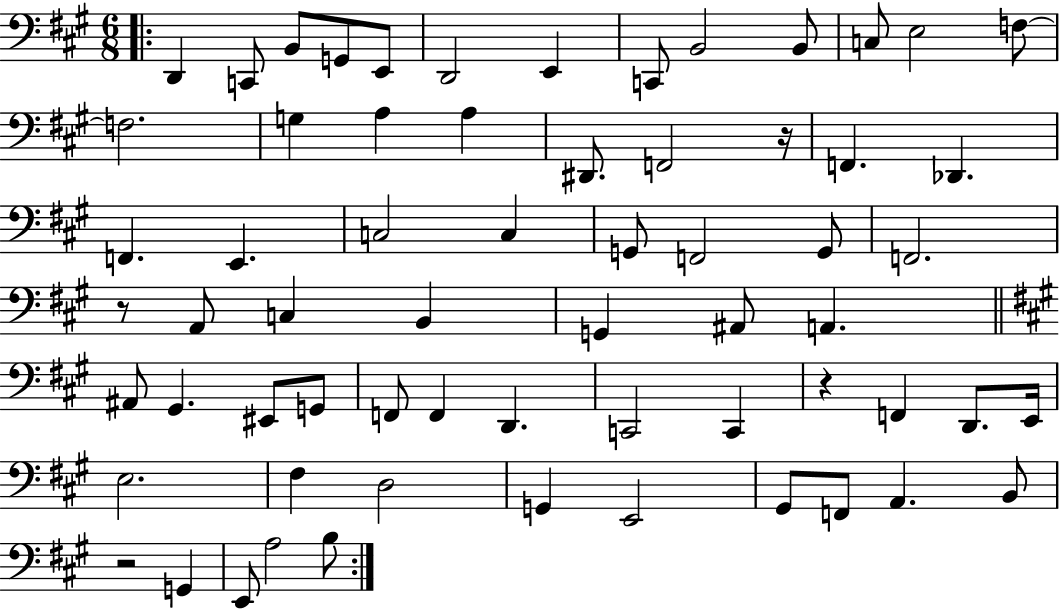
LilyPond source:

{
  \clef bass
  \numericTimeSignature
  \time 6/8
  \key a \major
  \repeat volta 2 { \bar ".|:" d,4 c,8 b,8 g,8 e,8 | d,2 e,4 | c,8 b,2 b,8 | c8 e2 f8~ | \break f2. | g4 a4 a4 | dis,8. f,2 r16 | f,4. des,4. | \break f,4. e,4. | c2 c4 | g,8 f,2 g,8 | f,2. | \break r8 a,8 c4 b,4 | g,4 ais,8 a,4. | \bar "||" \break \key a \major ais,8 gis,4. eis,8 g,8 | f,8 f,4 d,4. | c,2 c,4 | r4 f,4 d,8. e,16 | \break e2. | fis4 d2 | g,4 e,2 | gis,8 f,8 a,4. b,8 | \break r2 g,4 | e,8 a2 b8 | }
}